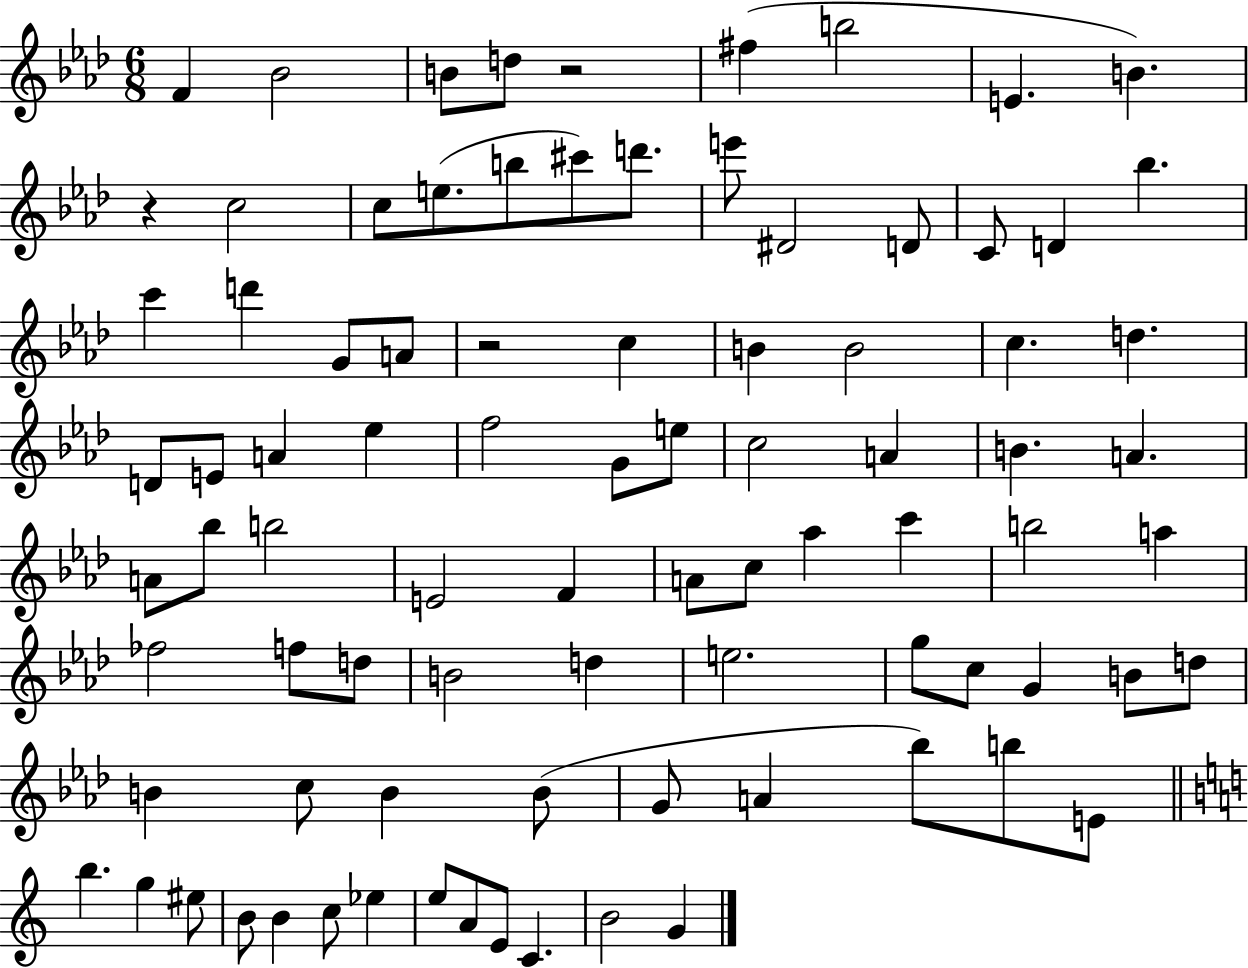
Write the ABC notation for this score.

X:1
T:
M:6/8
L:1/8
K:Ab
F2 B4 | =B =d z4 | (^f2 =b4 | =E3 =B3) |
z2 c4 | c (=e3/2 =b ^c') =d'3/2 | =e' ^D4 =D | C =D2 b3 |
c'2 =d'2 G =A | z4 c2 | =B2 =B4 | c3 =d3 |
=D =E =A2 _e2 | f4 G =e | c4 =A2 | =B3 =A3 |
=A b =b4 | =E4 F2 | =A c _a2 c'2 | =b4 =a2 |
_f4 =f =d | =B4 =d2 | =e6 | g c G2 =B =d |
=B2 c =B2 (=B | G =A2 b) =b =E ||
K:C
b3 g2 ^e | B B2 c _e2 | e A E C3 | B4 G2 |]